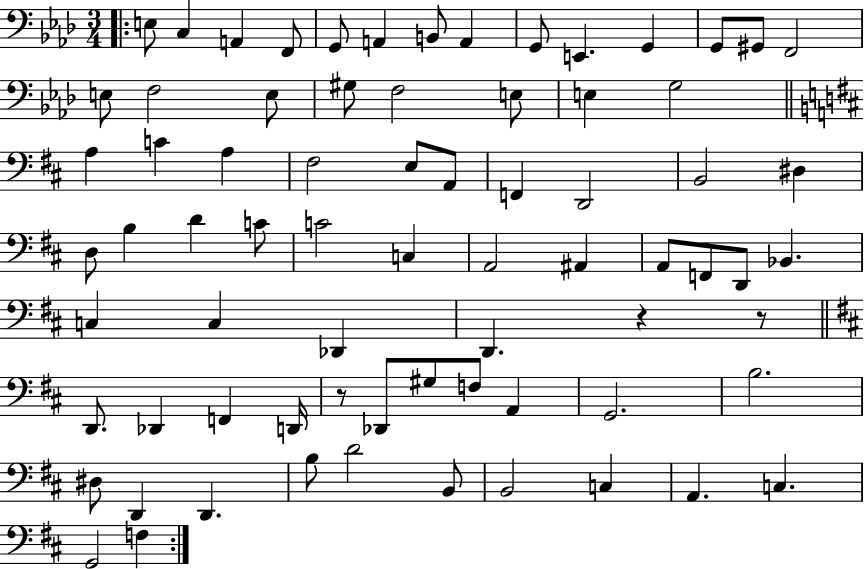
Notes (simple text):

E3/e C3/q A2/q F2/e G2/e A2/q B2/e A2/q G2/e E2/q. G2/q G2/e G#2/e F2/h E3/e F3/h E3/e G#3/e F3/h E3/e E3/q G3/h A3/q C4/q A3/q F#3/h E3/e A2/e F2/q D2/h B2/h D#3/q D3/e B3/q D4/q C4/e C4/h C3/q A2/h A#2/q A2/e F2/e D2/e Bb2/q. C3/q C3/q Db2/q D2/q. R/q R/e D2/e. Db2/q F2/q D2/s R/e Db2/e G#3/e F3/e A2/q G2/h. B3/h. D#3/e D2/q D2/q. B3/e D4/h B2/e B2/h C3/q A2/q. C3/q. G2/h F3/q